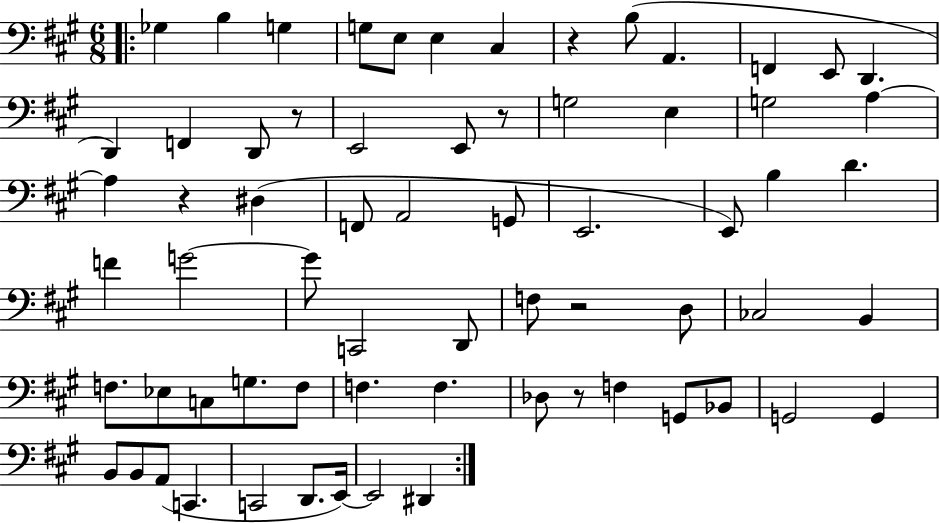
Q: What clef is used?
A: bass